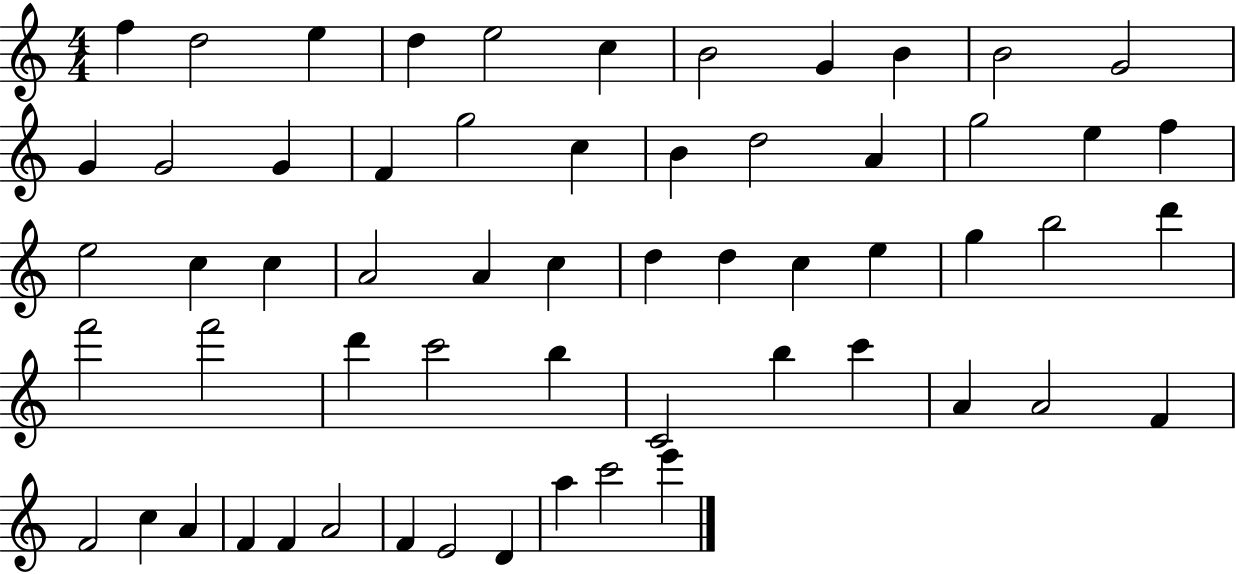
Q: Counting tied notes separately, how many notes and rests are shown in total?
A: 59